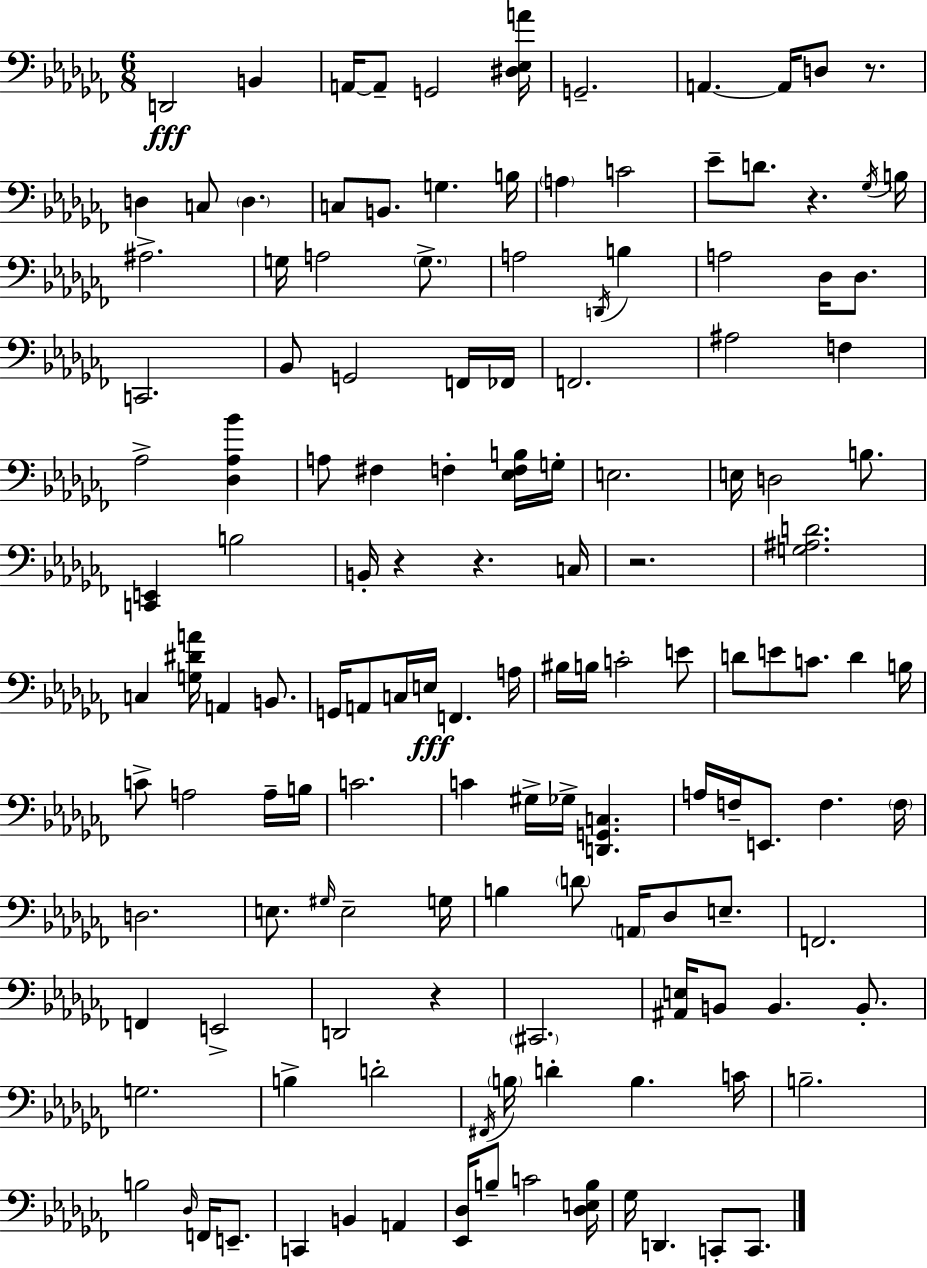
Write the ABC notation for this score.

X:1
T:
M:6/8
L:1/8
K:Abm clef=bass
!fff!=D,,4 =B,,2 | =A,,/2- !tenuto!=A,, =G,,4 [^D,E,=A]/2 | !tenuto!=G,,6 | =A,,3- =A,,/2 =D, z3/2 |
=D,2 =C, =D,3 | =C, =B,,3/2 =G,3 =B,/2 | =A,2 =C4 | !tenuto!E =D3/2 z3 {/G,/2} =B,/2 |
!accent!^A,6 | =G,/2 =A,4 !accent!=G,3/2 | =A,4 {/=D,,/2} =B,2 | =A,4 D,/2 D,3/2 |
=C,,6 | B,, =G,,4 =F,,/2 _F,,/2 | =F,,6 | ^A,4 =F,2 |
!accent!A,4 [D,A,B]2 | =A, ^F,2 .=F,2 [E,=F,=B,]/2 .=G,/2 | =E,6 | =E,/2 =D,4 =B,3/2 |
[=C,,=E,,]2 =B,4 | .=B,,/2 z2 z3 =C,/2 | z6 | [=G,^A,=D]6 |
=C,2 [=G,^D=A]/2 =A,,2 =B,,3/2 | =G,,/2 =A,, =C,/2 !fff!=E,/2 =F,,3 =A,/2 | ^B,/2 =B,/2 .=C4 =E | =D =E =C3/2 =D2 =B,/2 |
!accent!=C =A,4 !tenuto!=A,/2 =B,/2 | =C6 | =C2 !accent!^G,/2 !accent!_G,/2 [=D,,=G,,=C,]3 | =A,/2 !tenuto!=F,/2 =E,,3/2 =F,3 =F,/2 |
=D,6 | =E,3/2 {^G,/2} !tenuto!=E,4 =G,/2 | =B,2 =D =A,,/2 _D, !tenuto!=E,3/2 | =F,,6 |
=F,,2 !accent!=E,,4 | =D,,4 z2 | ^C,,6 | [^A,,=E,]/2 =B,, =B,,3 .=B,,3/2 |
=G,6 | !accent!=B,2 .=D4 | {/^F,,/2} =B,/2 .=D2 =B,3 =C/2 | !tenuto!=B,6 |
=B,4 {D,/2} =F,,/2 !tenuto!=E,,3/2 | =C,,2 =B,,2 =A,,2 | [E,,D,]/2 !tenuto!=B, =C4 [D,=E,=B,]/2 | G,/2 =D,,3 .=C,, =C,,3/2 |]